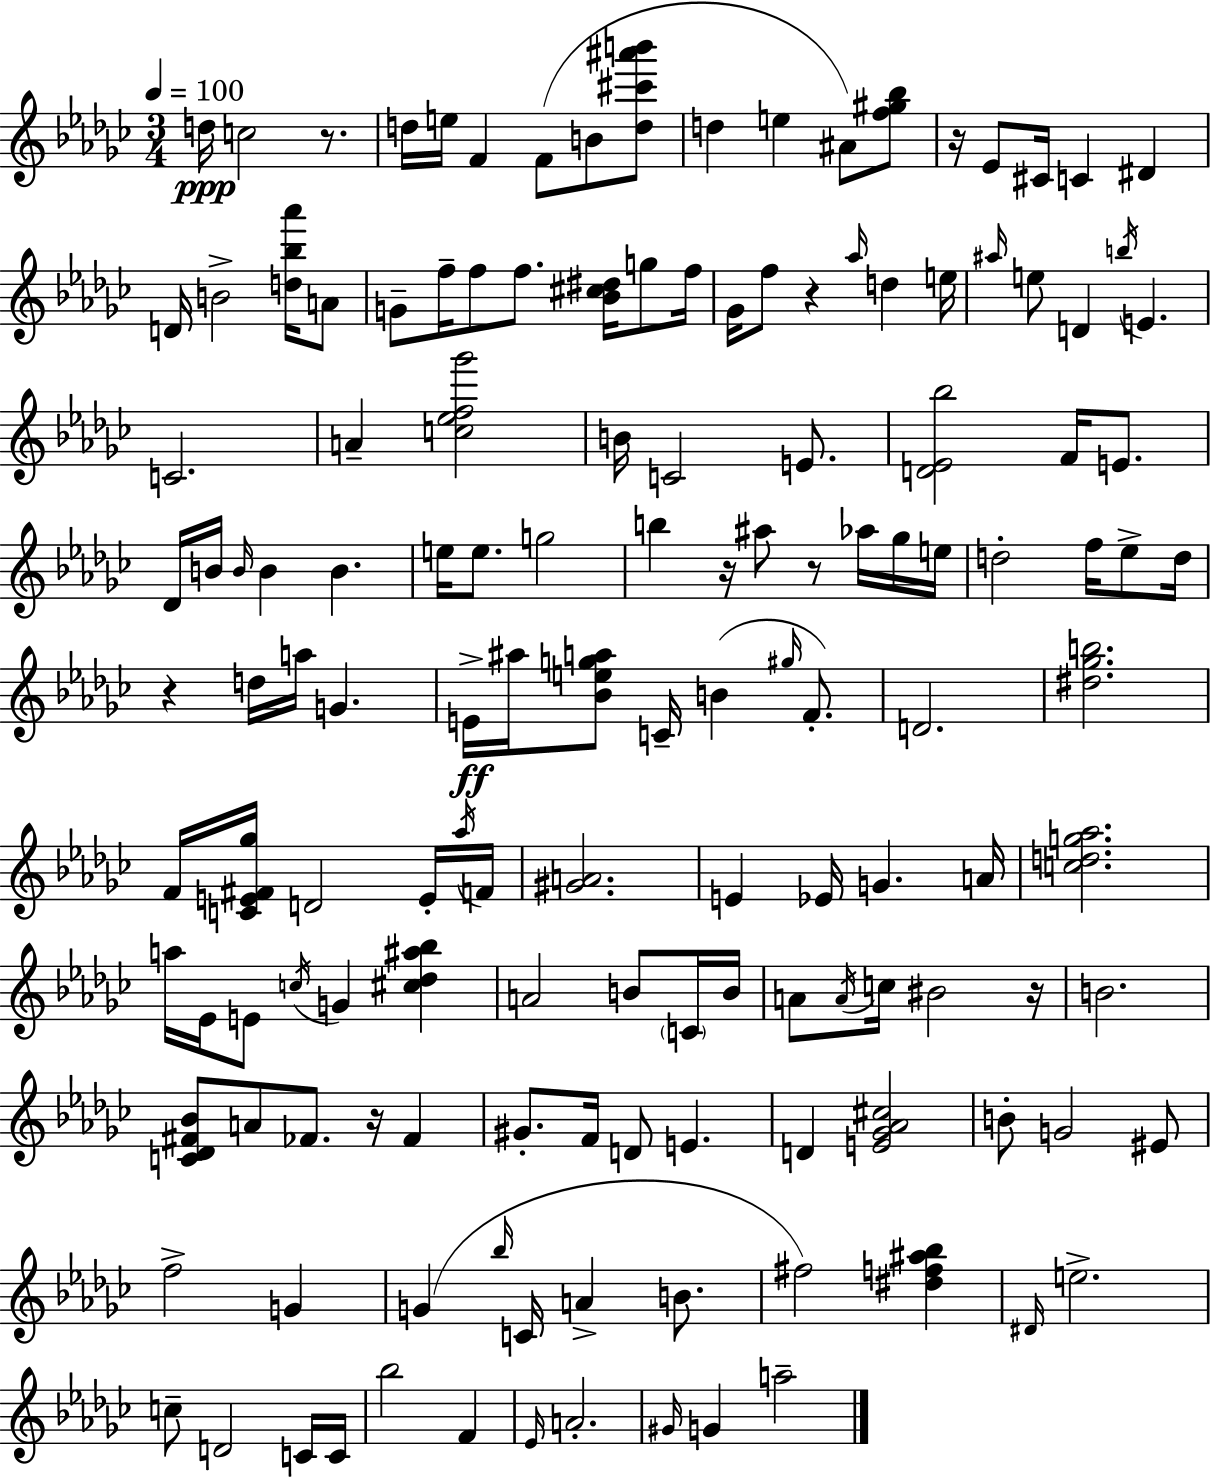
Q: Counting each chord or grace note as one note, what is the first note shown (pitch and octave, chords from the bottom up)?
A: D5